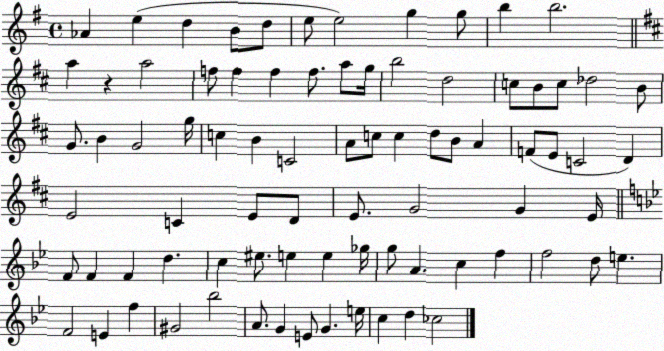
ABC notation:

X:1
T:
M:C
L:1/8
K:G
_A2 (e2 d2 B d | e e4) g2 g | b2 b6 ||
K:Bm
a2 z2 a4 | =f =f2 =f2 =f3/2 a g/2 | b4 d4 | =c B =c _d4 B |
G3/2 B2 G4 g/2 | =c2 B2 =C4 | A =c =c2 d B A2 | (=F E =C4 D2) |
E4 =C2 E D | E3/2 G4 G2 E/2 ||
K:Bb
F F2 F2 d3 | c2 ^e3/2 =e2 =e2 _g/2 | g A3 c2 f2 | f4 d =e3 |
F4 =E2 f2 | ^G4 b4 | A3/2 G2 =E G3 =e/2 | c2 d2 _c4 |]